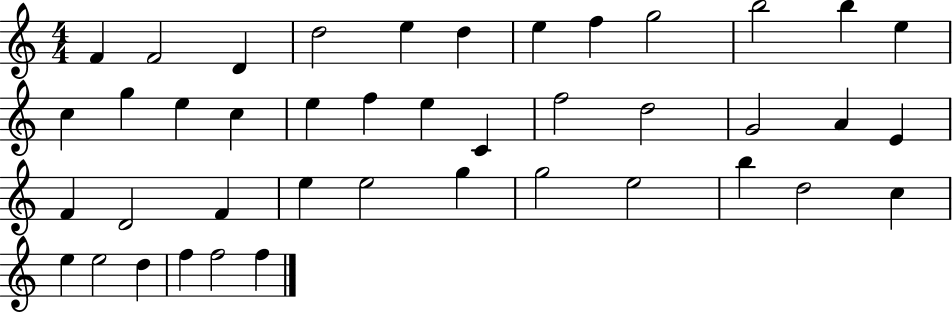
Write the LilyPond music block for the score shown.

{
  \clef treble
  \numericTimeSignature
  \time 4/4
  \key c \major
  f'4 f'2 d'4 | d''2 e''4 d''4 | e''4 f''4 g''2 | b''2 b''4 e''4 | \break c''4 g''4 e''4 c''4 | e''4 f''4 e''4 c'4 | f''2 d''2 | g'2 a'4 e'4 | \break f'4 d'2 f'4 | e''4 e''2 g''4 | g''2 e''2 | b''4 d''2 c''4 | \break e''4 e''2 d''4 | f''4 f''2 f''4 | \bar "|."
}